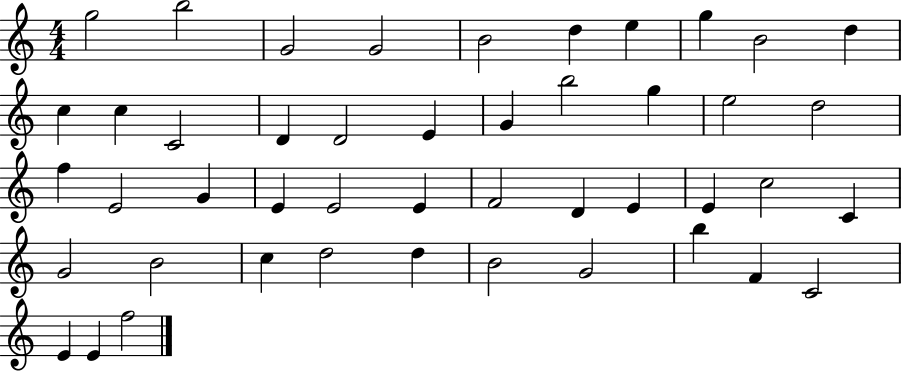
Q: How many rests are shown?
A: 0